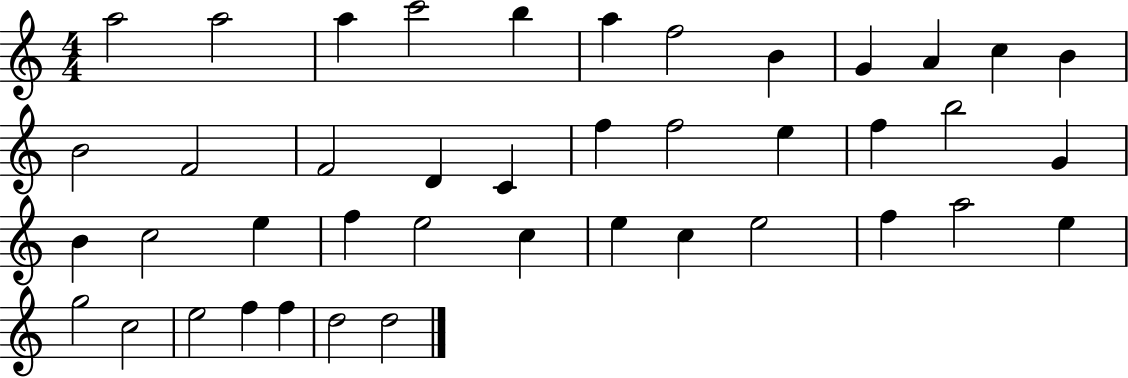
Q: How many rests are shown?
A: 0